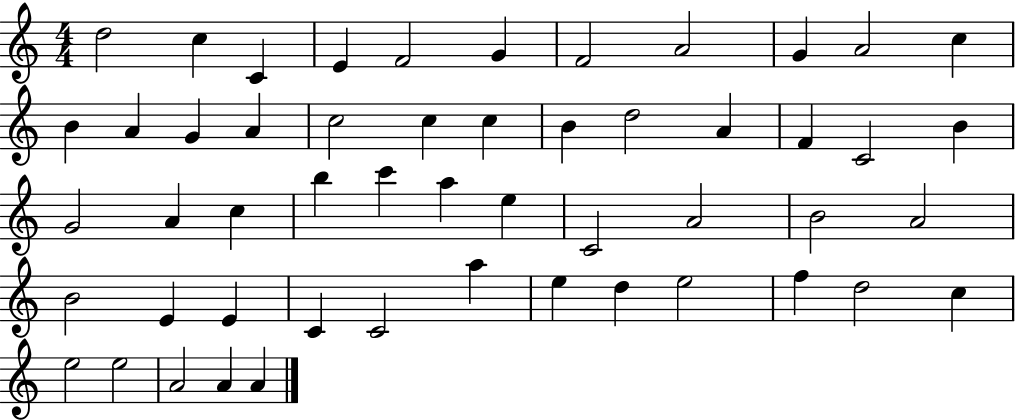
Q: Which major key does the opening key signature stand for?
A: C major